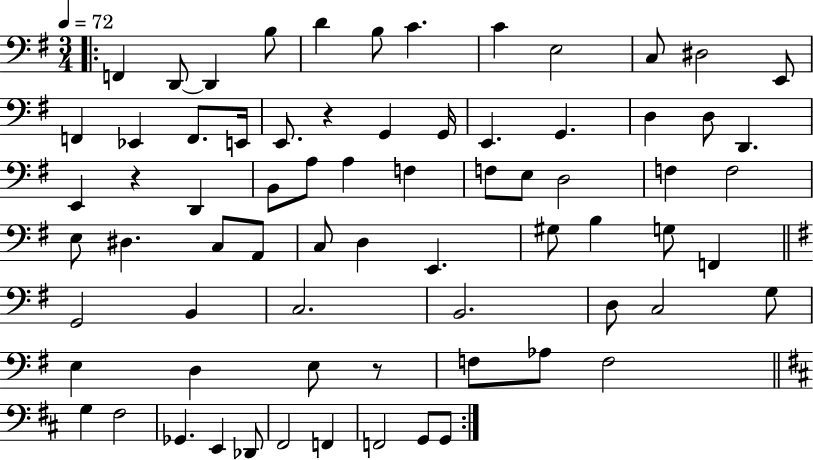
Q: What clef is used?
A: bass